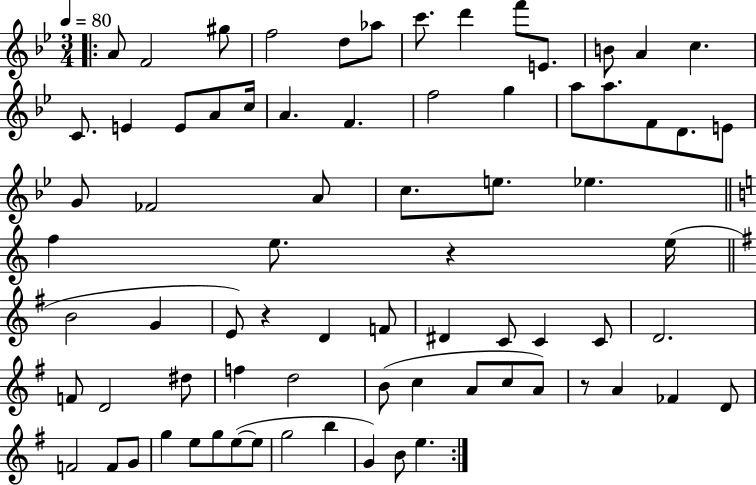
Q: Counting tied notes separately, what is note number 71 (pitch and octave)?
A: B4